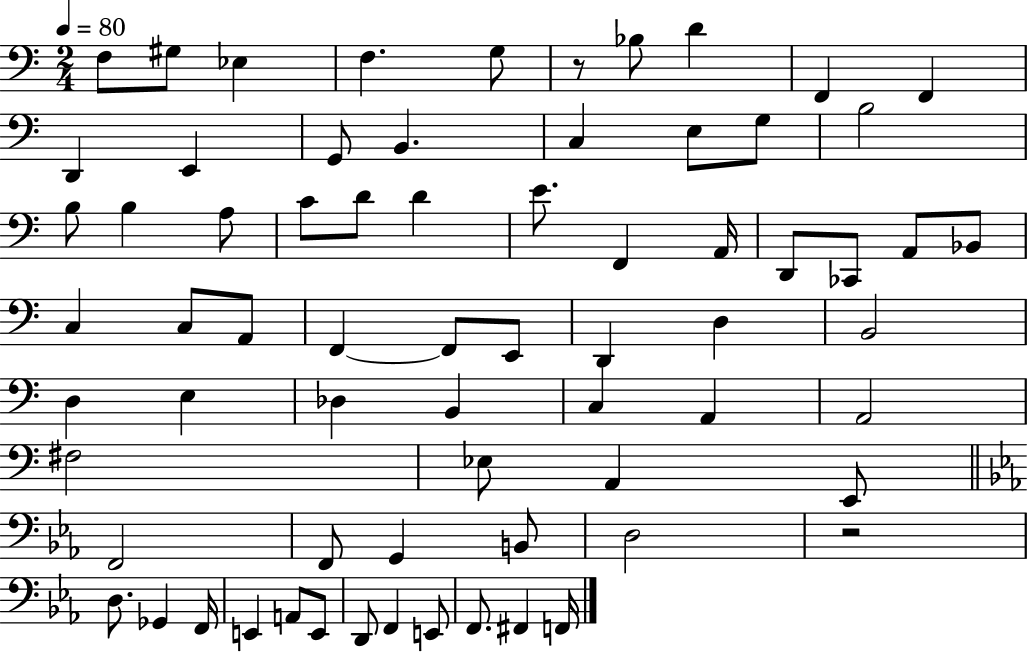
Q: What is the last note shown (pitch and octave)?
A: F2